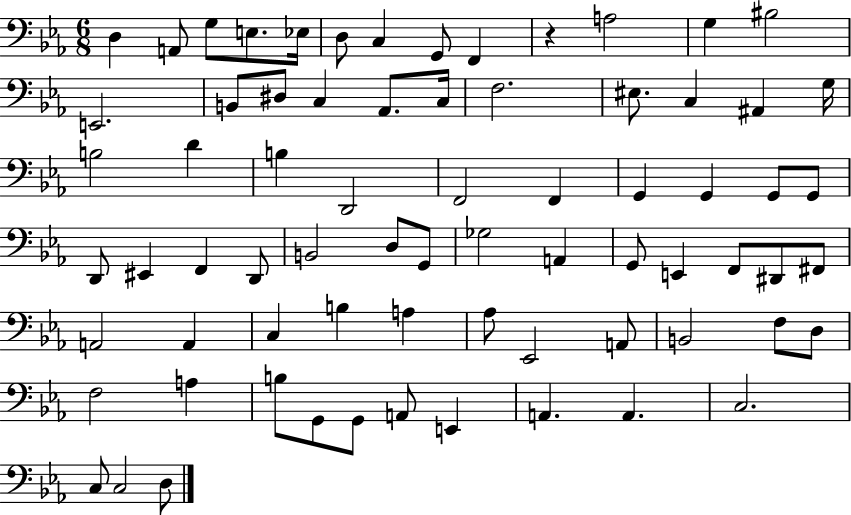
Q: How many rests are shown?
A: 1